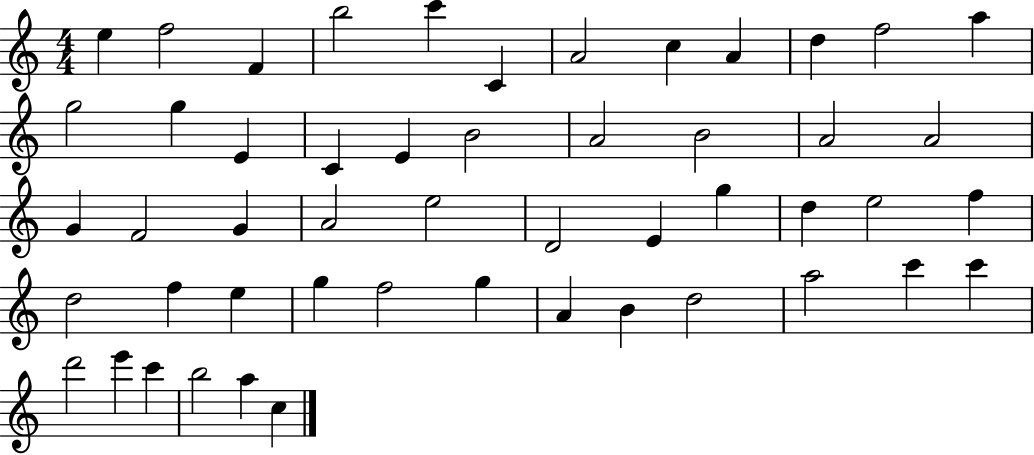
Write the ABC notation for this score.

X:1
T:
M:4/4
L:1/8
K:C
e2 f4 F2 | b4 c'2 C2 | A4 c2 A2 | d2 f4 a2 |
g4 g2 E2 | C2 E2 B4 | A4 B4 | A4 A4 |
G2 F4 G2 | A4 e4 | D4 E2 g2 | d2 e4 f2 |
d4 f2 e2 | g2 f4 g2 | A2 B2 d4 | a4 c'2 c'2 |
d'4 e'2 c'2 | b4 a2 c2 |]